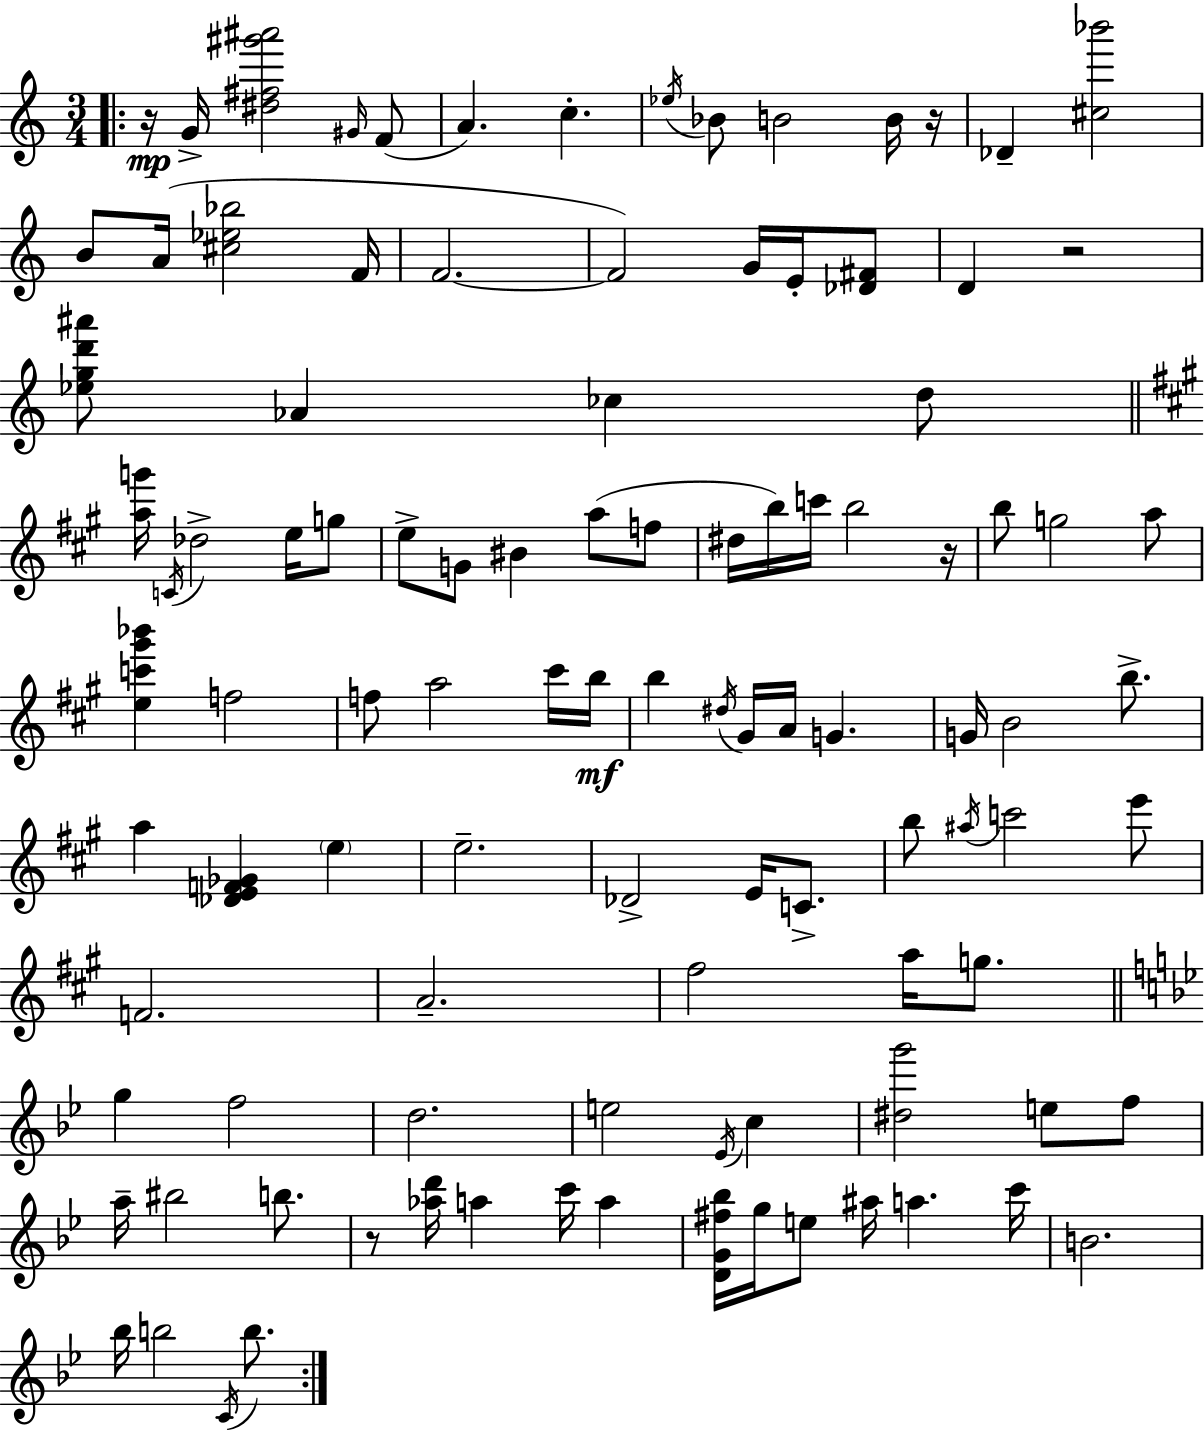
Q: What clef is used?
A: treble